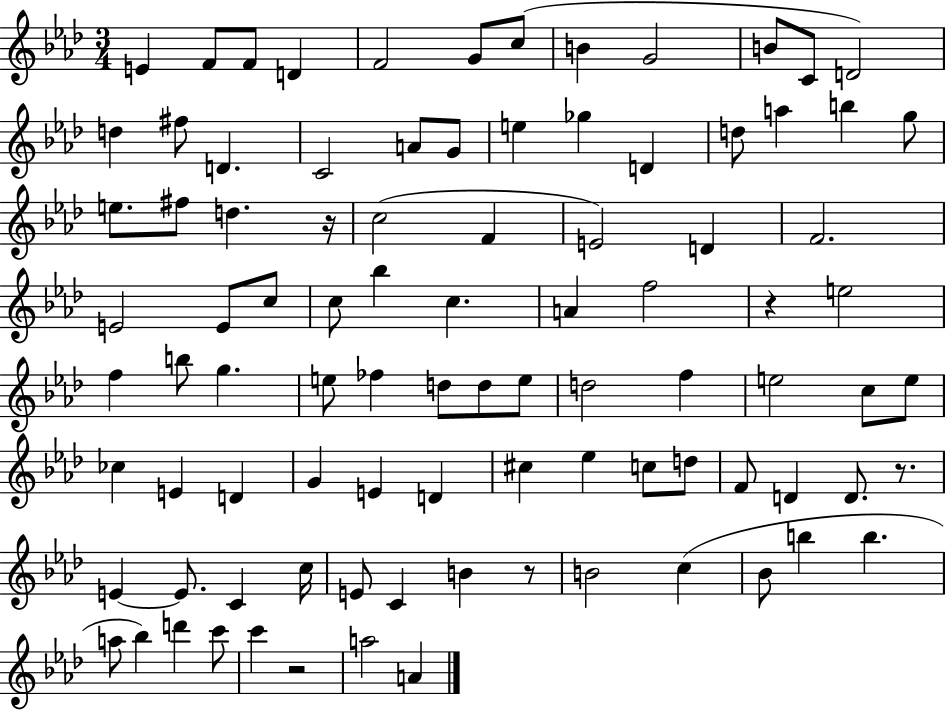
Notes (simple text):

E4/q F4/e F4/e D4/q F4/h G4/e C5/e B4/q G4/h B4/e C4/e D4/h D5/q F#5/e D4/q. C4/h A4/e G4/e E5/q Gb5/q D4/q D5/e A5/q B5/q G5/e E5/e. F#5/e D5/q. R/s C5/h F4/q E4/h D4/q F4/h. E4/h E4/e C5/e C5/e Bb5/q C5/q. A4/q F5/h R/q E5/h F5/q B5/e G5/q. E5/e Fb5/q D5/e D5/e E5/e D5/h F5/q E5/h C5/e E5/e Cb5/q E4/q D4/q G4/q E4/q D4/q C#5/q Eb5/q C5/e D5/e F4/e D4/q D4/e. R/e. E4/q E4/e. C4/q C5/s E4/e C4/q B4/q R/e B4/h C5/q Bb4/e B5/q B5/q. A5/e Bb5/q D6/q C6/e C6/q R/h A5/h A4/q